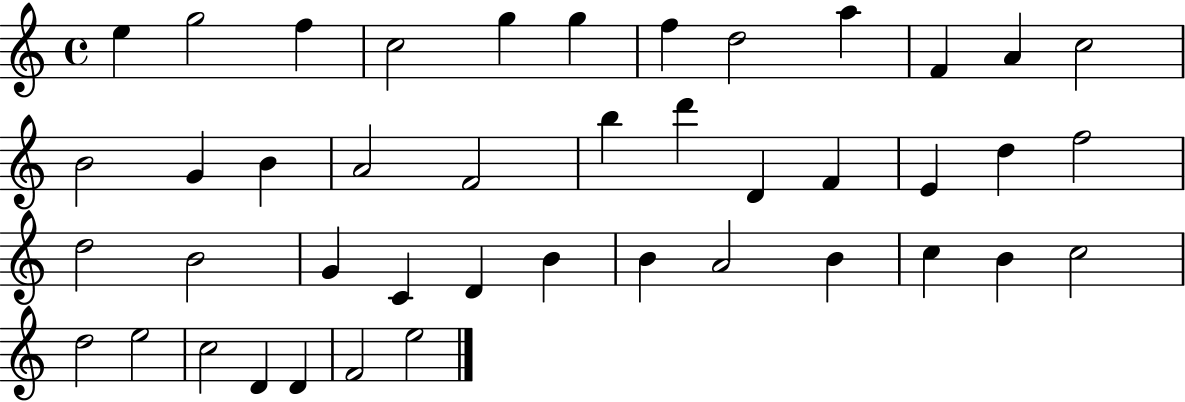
{
  \clef treble
  \time 4/4
  \defaultTimeSignature
  \key c \major
  e''4 g''2 f''4 | c''2 g''4 g''4 | f''4 d''2 a''4 | f'4 a'4 c''2 | \break b'2 g'4 b'4 | a'2 f'2 | b''4 d'''4 d'4 f'4 | e'4 d''4 f''2 | \break d''2 b'2 | g'4 c'4 d'4 b'4 | b'4 a'2 b'4 | c''4 b'4 c''2 | \break d''2 e''2 | c''2 d'4 d'4 | f'2 e''2 | \bar "|."
}